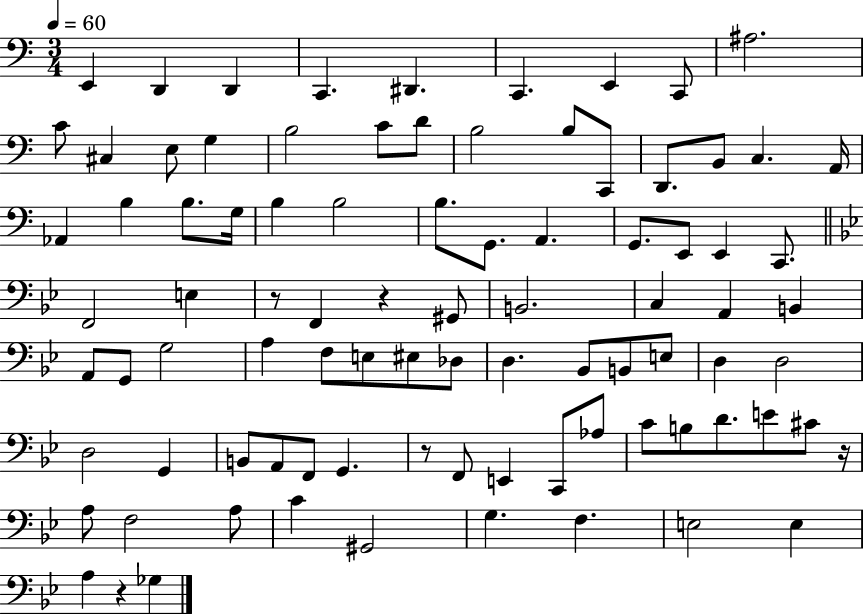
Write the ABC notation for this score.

X:1
T:
M:3/4
L:1/8
Q:1/4=60
K:C clef=bass
E,,2 D,,2 D,,2 | C,,3 ^D,,3 | C,,3 E,,2 C,, | ^A,6 |
C ^C,2 E, G,2 | B,4 C D | B,4 B, C,, | D,,3/2 B,, C,3 A,,/2 |
_A,,2 B,2 B,3/2 G,/2 | B,2 B,4 | B,3/2 G,,3/2 A,,3 | G,,3/2 E,, E,,2 C,,3/2 ||
K:Bb clef=bass
F,,4 =E,2 | z F,,2 z2 ^G,, | =B,,6 | C,2 A,,2 =B,,2 |
A,, G,, G,4 | A,2 F, =E, ^E, _D, | D,3 B,, =B,, =E, | D,2 D,4 |
D,4 G,,2 | =B,, A,, F,, G,,3 | z F,, =E,,2 C,, _A, | C =B, D3/2 =E ^C z/2 |
A, F,4 A, | C2 ^G,,4 | G,3 F,3 | =E,4 =E,2 |
A,2 z2 _G,2 |]